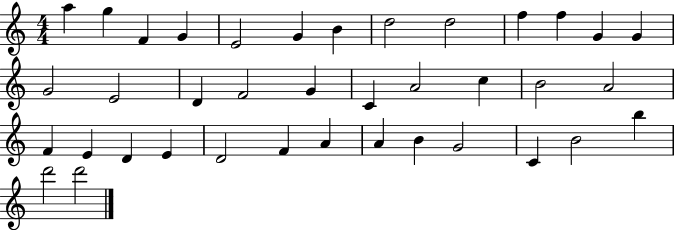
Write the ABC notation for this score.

X:1
T:
M:4/4
L:1/8
K:C
a2 g2 F2 G2 | E4 G2 B2 | d4 d4 | f2 f2 G2 G2 |
G4 E4 | D2 F4 G2 | C2 A4 c2 | B4 A4 |
F2 E2 D2 E2 | D4 F2 A2 | A2 B2 G4 | C2 B4 b2 |
d'4 d'4 |]